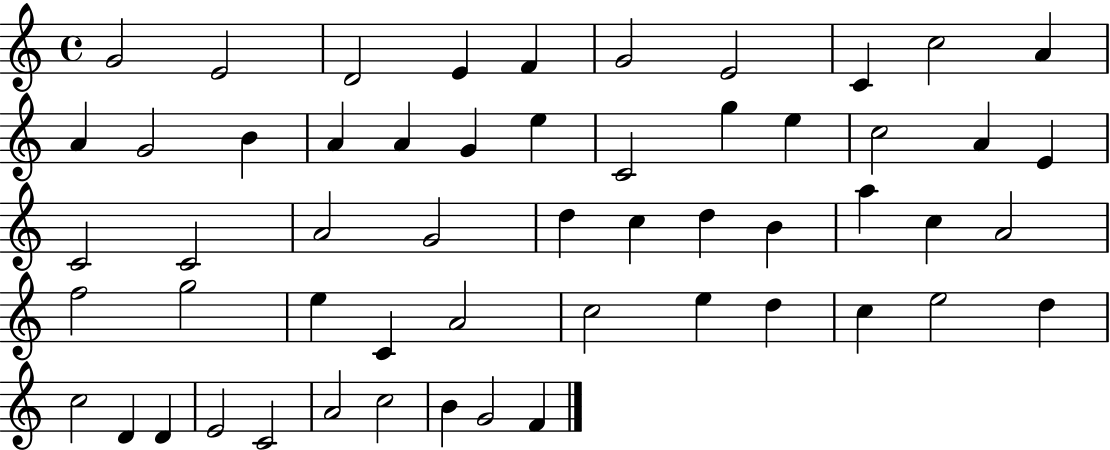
{
  \clef treble
  \time 4/4
  \defaultTimeSignature
  \key c \major
  g'2 e'2 | d'2 e'4 f'4 | g'2 e'2 | c'4 c''2 a'4 | \break a'4 g'2 b'4 | a'4 a'4 g'4 e''4 | c'2 g''4 e''4 | c''2 a'4 e'4 | \break c'2 c'2 | a'2 g'2 | d''4 c''4 d''4 b'4 | a''4 c''4 a'2 | \break f''2 g''2 | e''4 c'4 a'2 | c''2 e''4 d''4 | c''4 e''2 d''4 | \break c''2 d'4 d'4 | e'2 c'2 | a'2 c''2 | b'4 g'2 f'4 | \break \bar "|."
}